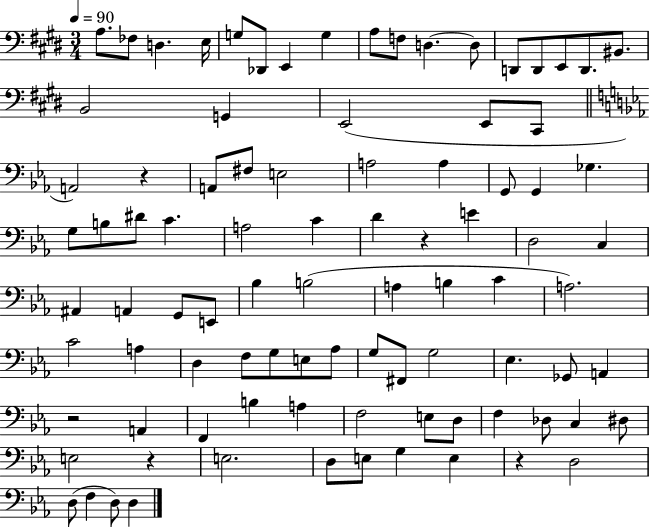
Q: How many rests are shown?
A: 5